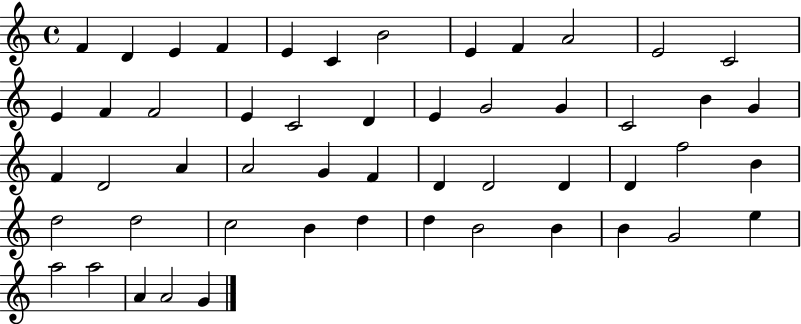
X:1
T:
M:C
L:1/8
K:C
F2 D2 E2 F2 | E2 C2 B4 | E2 F2 A4 | E4 C4 |
E2 F2 F4 | E2 C4 D2 | E2 G4 G2 | C4 B2 G2 |
F2 D4 A2 | A4 G2 F2 | D2 D4 D2 | D2 f4 B2 |
d4 d4 | c4 B2 d2 | d2 B4 B2 | B2 G4 e2 |
a4 a4 | A2 A4 G2 |]